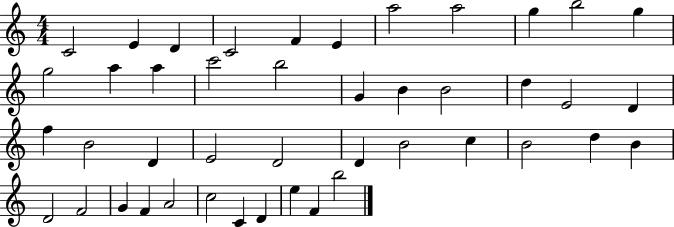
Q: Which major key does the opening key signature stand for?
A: C major